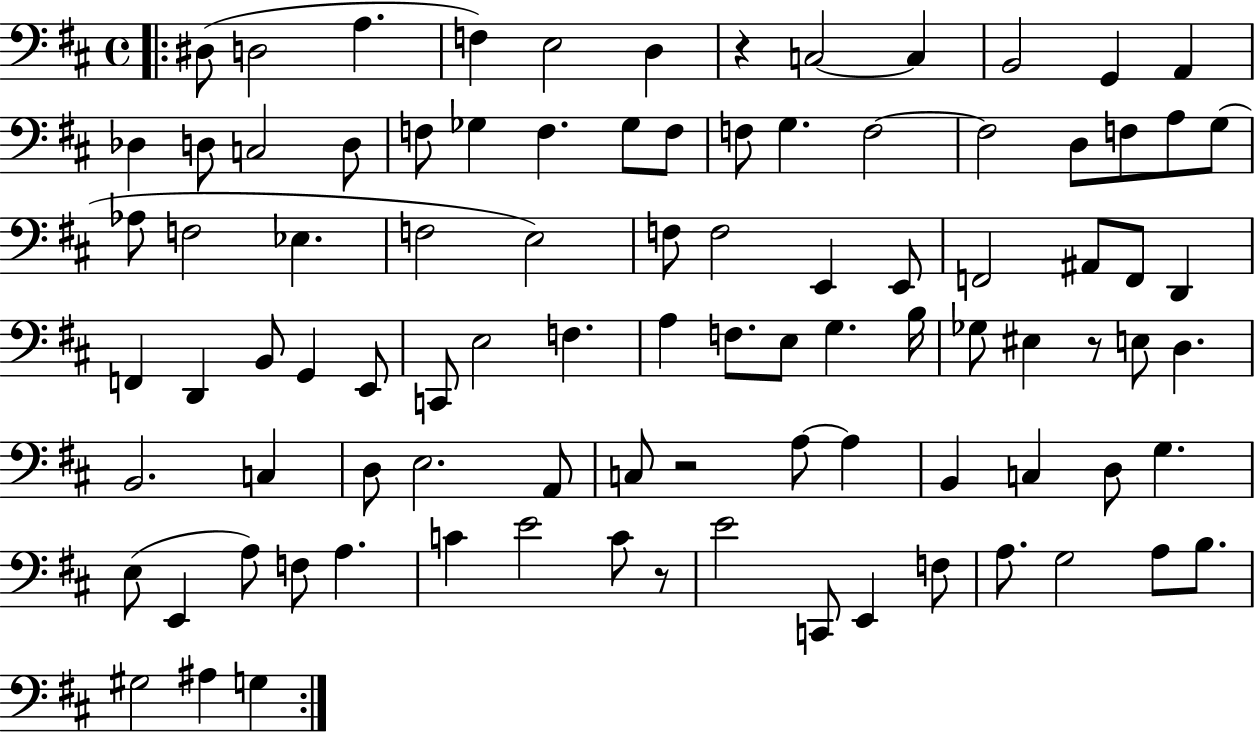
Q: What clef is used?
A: bass